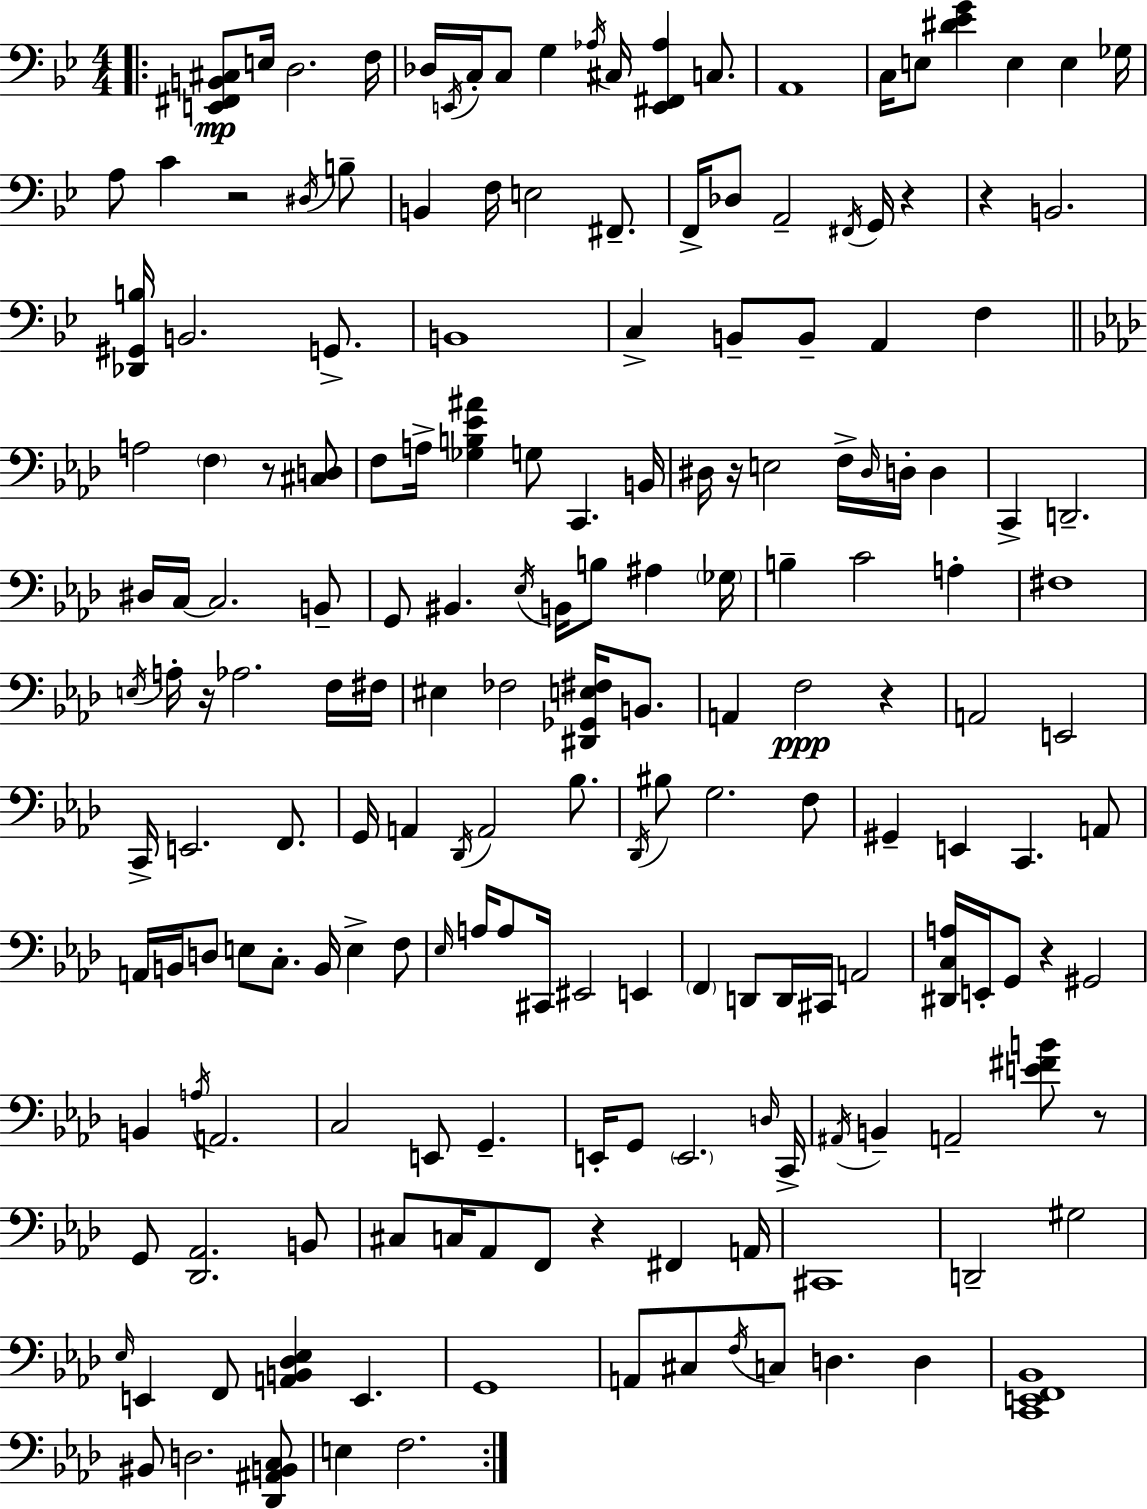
X:1
T:
M:4/4
L:1/8
K:Gm clef=bass
|: !mp![=E,,^F,,=B,,^C,] =E,/2 D,6 =F,/2 | _D,/2 {/=E,,/2} .C,/2 C, G,2 {/_A,/2} ^C,/2 [=E,,^F,,_A,]2 =C,3/2 | A,,8 | C,/2 =E, [^D_EG]2 =E,2 =E,2 _G,/2 |
A, C2 z4 {/^D,/2} !tenuto!=B, | =B,,2 F,/2 =E,4 !tenuto!^F,,3/2 | !accent!F,,/2 _D, !tenuto!A,,4 {/^F,,/2} G,,/2 z2 | z2 =B,,6 |
[_D,,^G,,=B,]/2 =B,,6 !accent!=G,,3/2 | =B,,8 | !accent!C,2 !tenuto!=B,, !tenuto!=B,, A,,2 F,2 ||
K:Ab clef=bass
=A,4 F,2 z [^C,=D,] | F, !accent!=A,/2 [_G,=B,E^A]2 =G, C,,3 =B,,/2 | ^D,/2 z/2 =E,4 !accent!F,/2 {^D,/2} .=D,/2 =D,2 | !accent!C,,2 !tenuto!=D,,6 |
^D,/2 C,/2- C,6 !tenuto!=B,, | G,, ^B,,3 {/E,/2} =B,,/2 =B, ^A,2 _G,/2 | !tenuto!=B,2 C4 .=A,2 | ^F,8 |
{/=E,/2} .=A,/2 z/2 _A,6 F,/2 ^F,/2 | ^E,2 _F,4 [^D,,_G,,=E,^F,]/2 =B,,3/2 | =A,,2 !ppp!F,4 z2 | =A,,4 =E,,4 |
!accent!C,,/2 =E,,6 F,,3/2 | G,,/2 =A,,2 {/D,,/2} =A,,4 B,3/2 | {/D,,/2} ^B, G,6 F, | !tenuto!^G,,2 =E,,2 C,,3 =A,, |
=A,,/2 =B,,/2 =D, =E, .C,3/2 =B,,/2 !accent!=E,2 F, | {E,/2} =A,/2 =A, ^C,,/2 ^E,,4 =E,,2 | F,,2 =D,, =D,,/2 ^C,,/2 =A,,4 | [^D,,C,=A,]/2 .=E,,/2 G,, z2 ^G,,4 |
=B,,2 {/=A,/2} =A,,6 | C,4 =E,, !tenuto!G,,3 | .=E,,/2 G,, =E,,6 {=D,/2} !accent!C,,/2 | {/^A,,/2} !tenuto!=B,,2 !tenuto!=A,,4 [=E^F=B] z |
G,, [D,,A,,]6 =B,, | ^C, =C,/2 A,, F,, z2 ^F,,2 =A,,/2 | ^C,,8 | !tenuto!=D,,4 ^G,4 |
{E,/2} =E,,2 F,, [=A,,=B,,D,_E,]2 =E,,3 | G,,8 | =A,, ^C, {/F,/2} =C, =D,3 =D,2 | [C,,=E,,F,,B,,]8 |
^B,, =D,6 [_D,,^A,,=B,,C,] | =E,2 F,6 :|